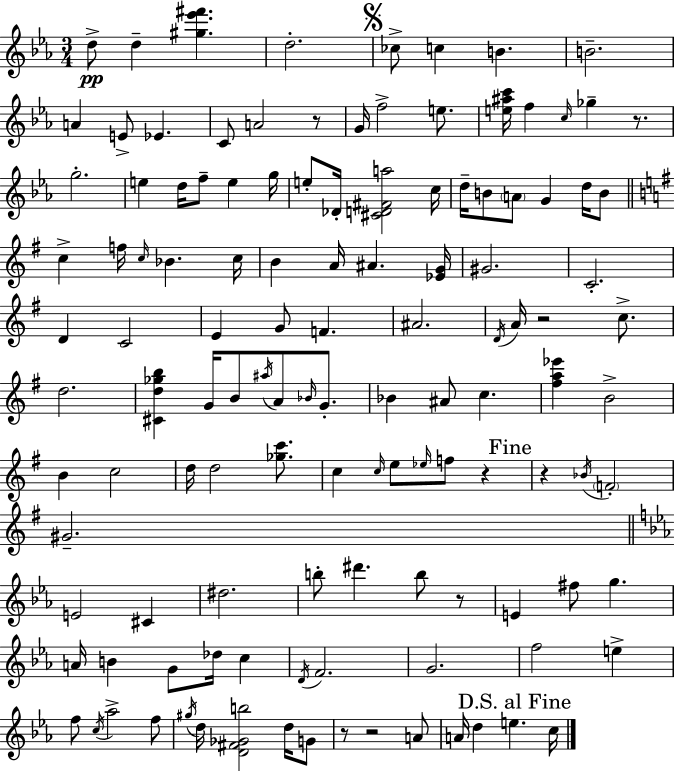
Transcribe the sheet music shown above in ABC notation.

X:1
T:
M:3/4
L:1/8
K:Cm
!pp!!accent!d !tenuto!d2 [^ge'^f']3 | .d6 !segno!| !accent!_c =c2 =B3 | !tenuto!=B6 |
=A2 !accent!=E _E3 | C =A4 z | G/2 !accent!f4 =e3/2 | [=e^ac']/2 f2 {c/2} !tenuto!_g2 z3/2 |
.g6 | =e2 d/2 !tenuto!f =e2 g/2 | .=e ._D/2 [^C=D^F=a]4 =c/2 | !tenuto!d/2 =B =A G2 d/2 =B ||
K:G
!accent!c2 =f/2 {c/2} _B3 c/2 | B2 A/2 ^A3 [_EG]/2 | ^G6 | .C6 |
D2 C4 | E2 G =F3 | ^A6 | {/D/2} A/2 z4 !accent!c3/2 |
d6 | [^Cd_gb]2 =G/2 B {/^a/2} =A {_B/2} .=G3/2 | _B2 ^A c3 | [fa_e']2 !accent!B4 |
B2 c4 | d/2 d4 [_gc']3/2 | c2 {c/2} e {_e/2} =f z2 "^Fine"| z2 {/_B/2} .=F4 |
!tenuto!^G6 ||
K:Eb
=E4 ^C2 | ^d6 | .=b ^d'3 =b z | =E2 ^f g3 |
=A/2 =B2 G _d/2 c2 | {/D/2} F6 | G6 | f4 !accent!=e2 |
f {/c/2} !accent!a4 f | {/^g/2} d/2 [D^F_G=b]4 d/2 =G | z z4 =A | =A/2 d2 =e3 c/2 "^D.S. al Fine"|]